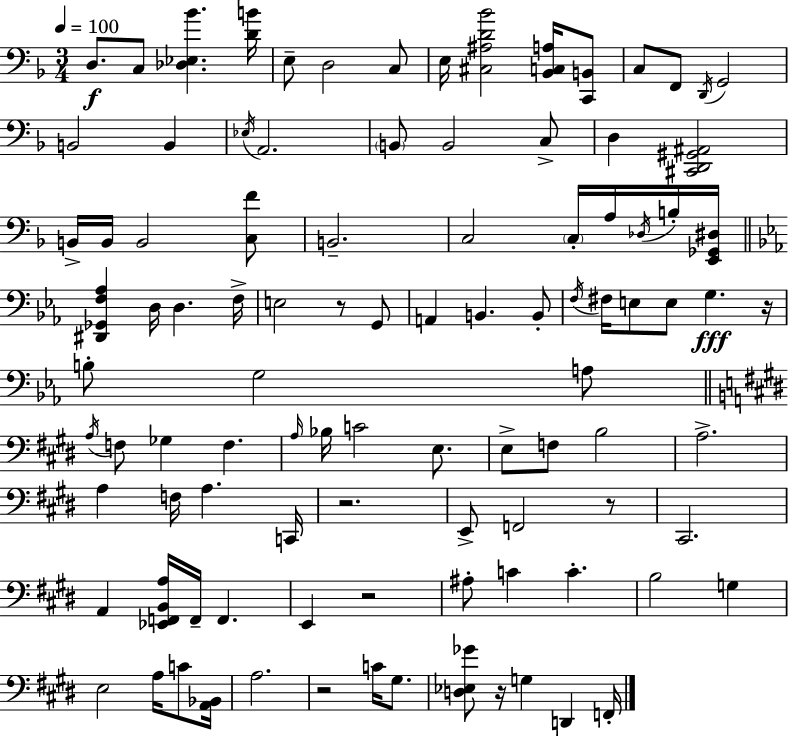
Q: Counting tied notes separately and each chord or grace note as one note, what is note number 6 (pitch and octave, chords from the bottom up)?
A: D3